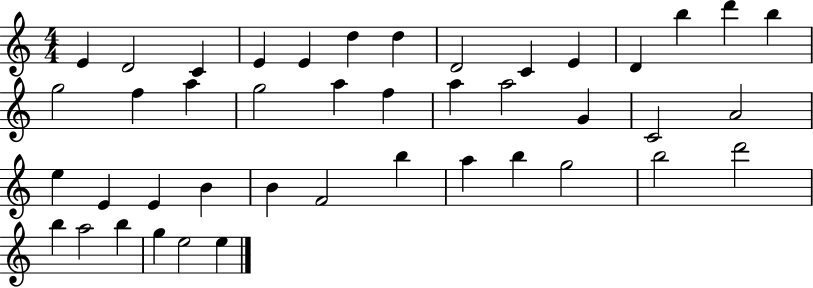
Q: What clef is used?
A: treble